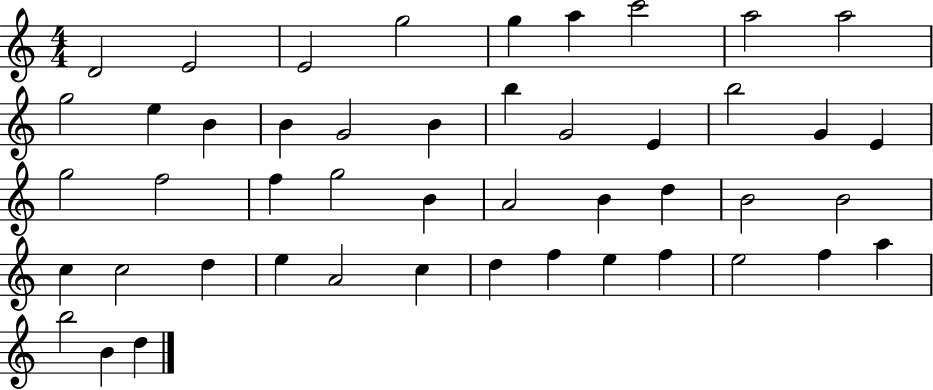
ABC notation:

X:1
T:
M:4/4
L:1/8
K:C
D4 E4 | E4 g4 | g2 a2 c'4 | a4 a4 |
g4 e2 B2 | B2 G4 B2 | b2 G4 E2 | b4 G2 E2 |
g4 f4 | f2 g4 B2 | A4 B2 d2 | B4 B4 |
c2 c4 d2 | e2 A4 c2 | d2 f2 e2 f2 | e4 f2 a2 |
b4 B2 d2 |]